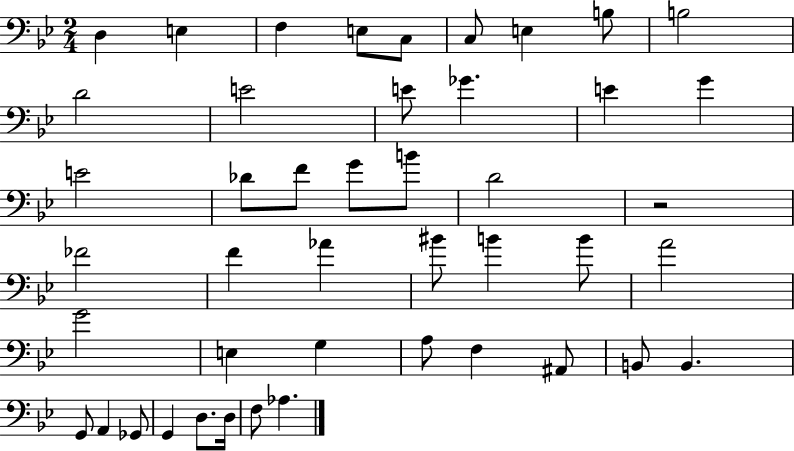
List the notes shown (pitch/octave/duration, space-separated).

D3/q E3/q F3/q E3/e C3/e C3/e E3/q B3/e B3/h D4/h E4/h E4/e Gb4/q. E4/q G4/q E4/h Db4/e F4/e G4/e B4/e D4/h R/h Fb4/h F4/q Ab4/q B#4/e B4/q B4/e A4/h G4/h E3/q G3/q A3/e F3/q A#2/e B2/e B2/q. G2/e A2/q Gb2/e G2/q D3/e. D3/s F3/e Ab3/q.